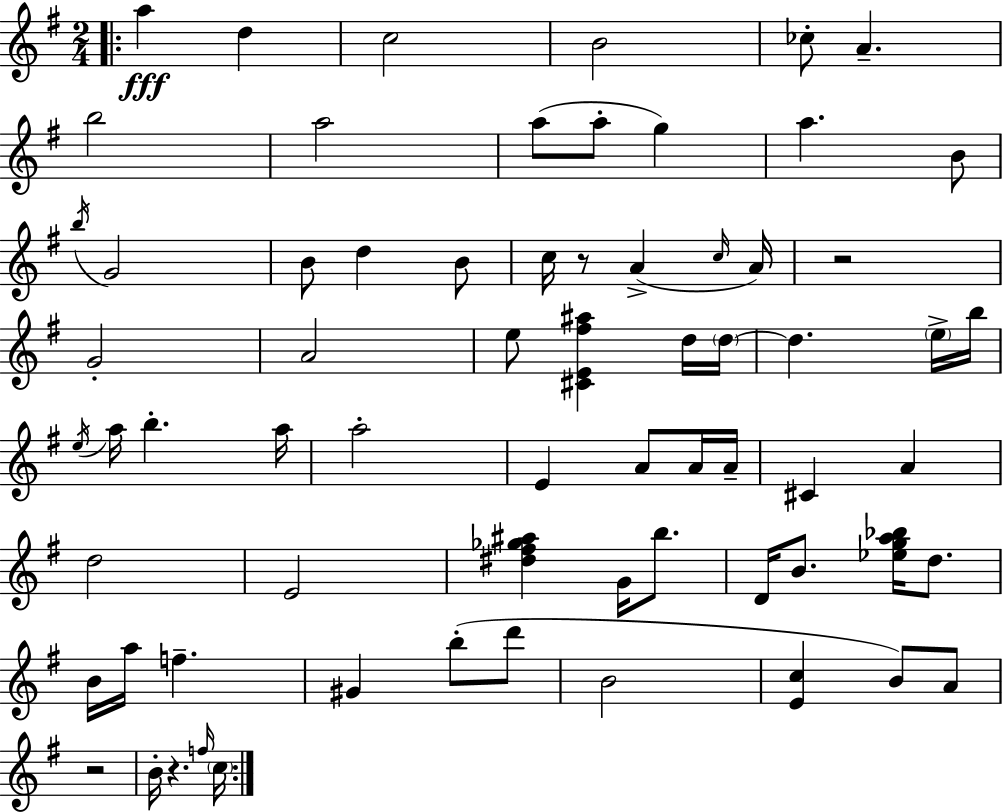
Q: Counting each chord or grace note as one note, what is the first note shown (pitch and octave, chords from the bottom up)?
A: A5